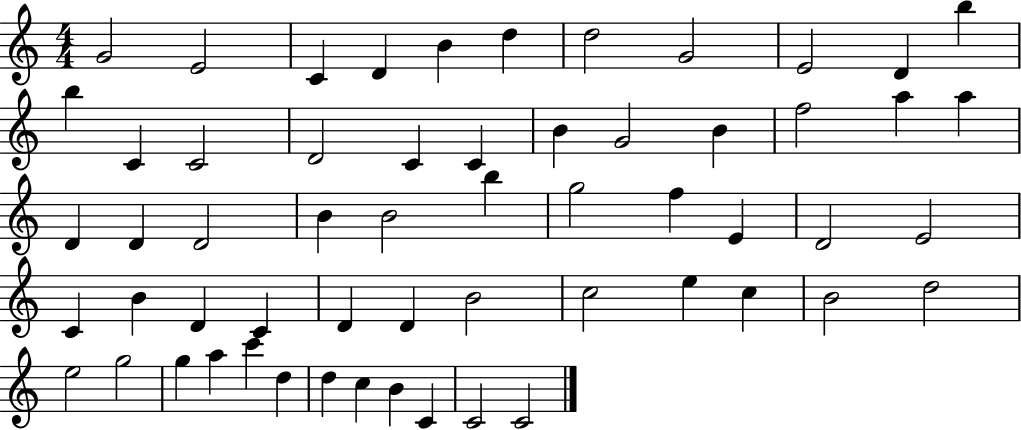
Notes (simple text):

G4/h E4/h C4/q D4/q B4/q D5/q D5/h G4/h E4/h D4/q B5/q B5/q C4/q C4/h D4/h C4/q C4/q B4/q G4/h B4/q F5/h A5/q A5/q D4/q D4/q D4/h B4/q B4/h B5/q G5/h F5/q E4/q D4/h E4/h C4/q B4/q D4/q C4/q D4/q D4/q B4/h C5/h E5/q C5/q B4/h D5/h E5/h G5/h G5/q A5/q C6/q D5/q D5/q C5/q B4/q C4/q C4/h C4/h